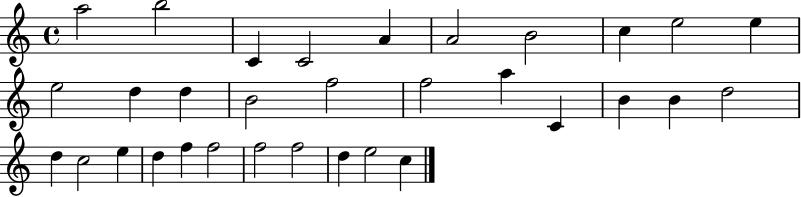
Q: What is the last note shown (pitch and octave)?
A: C5